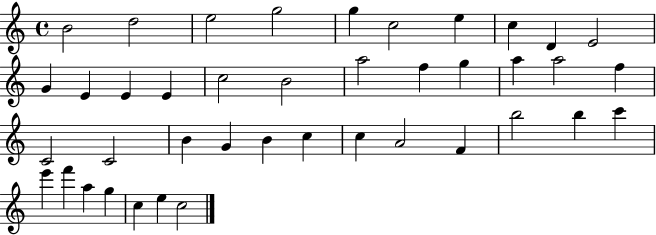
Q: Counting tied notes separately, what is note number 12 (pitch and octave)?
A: E4